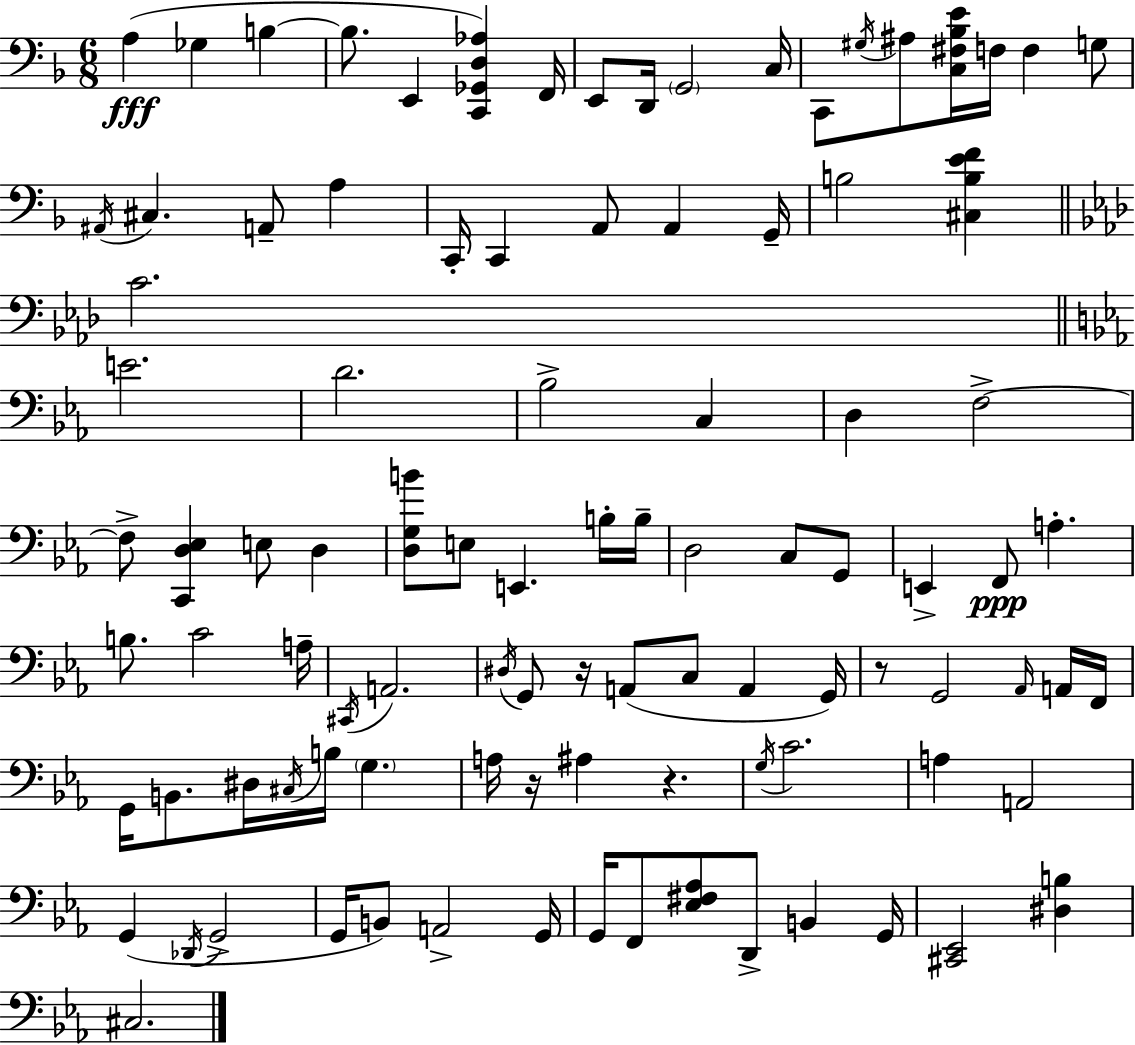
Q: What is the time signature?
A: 6/8